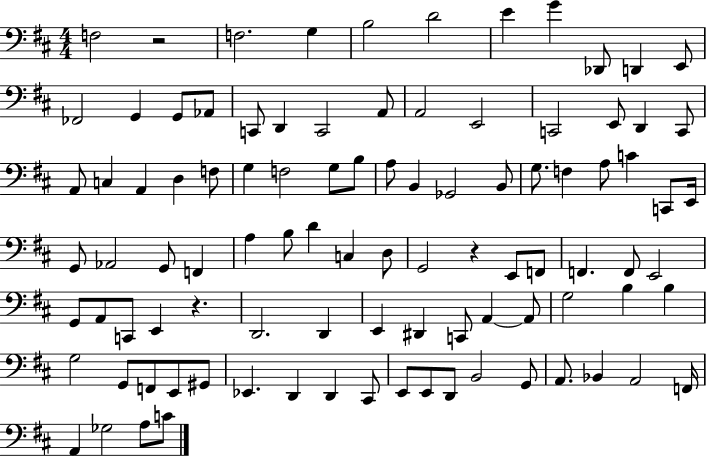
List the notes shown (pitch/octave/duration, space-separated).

F3/h R/h F3/h. G3/q B3/h D4/h E4/q G4/q Db2/e D2/q E2/e Fb2/h G2/q G2/e Ab2/e C2/e D2/q C2/h A2/e A2/h E2/h C2/h E2/e D2/q C2/e A2/e C3/q A2/q D3/q F3/e G3/q F3/h G3/e B3/e A3/e B2/q Gb2/h B2/e G3/e. F3/q A3/e C4/q C2/e E2/s G2/e Ab2/h G2/e F2/q A3/q B3/e D4/q C3/q D3/e G2/h R/q E2/e F2/e F2/q. F2/e E2/h G2/e A2/e C2/e E2/q R/q. D2/h. D2/q E2/q D#2/q C2/e A2/q A2/e G3/h B3/q B3/q G3/h G2/e F2/e E2/e G#2/e Eb2/q. D2/q D2/q C#2/e E2/e E2/e D2/e B2/h G2/e A2/e. Bb2/q A2/h F2/s A2/q Gb3/h A3/e C4/e